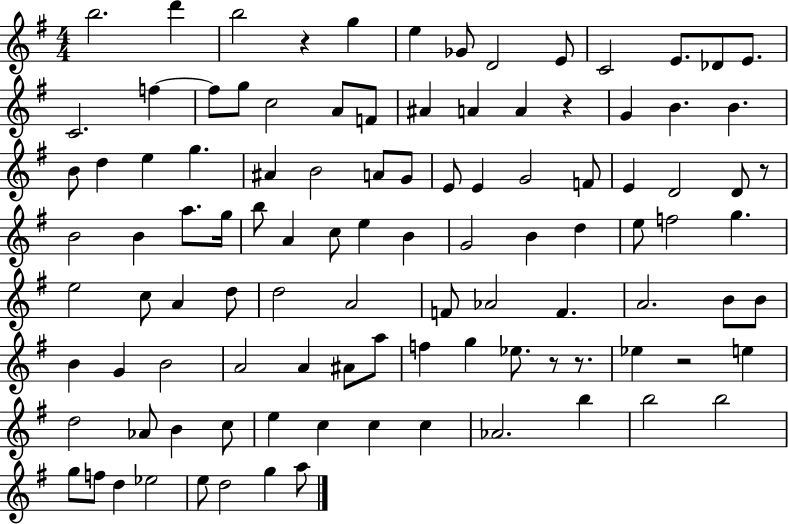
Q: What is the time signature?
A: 4/4